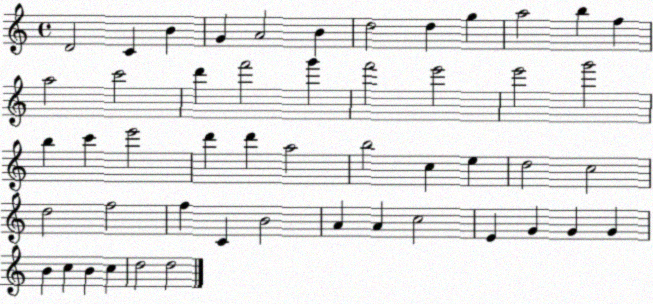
X:1
T:
M:C
L:1/8
K:C
D4 C2 B2 | G2 A4 B2 | d4 d2 g2 | a4 b2 f2 |
a4 c'4 | d'2 f'4 g'2 | f'4 e'4 | e'4 g'4 |
b2 c'2 e'4 | d'2 d'2 a4 | b4 c2 e2 | d4 c4 |
d4 f4 | f2 C2 B4 | A2 A2 c4 | E2 G2 G2 G2 |
B2 c2 B2 c2 | d4 d4 |]